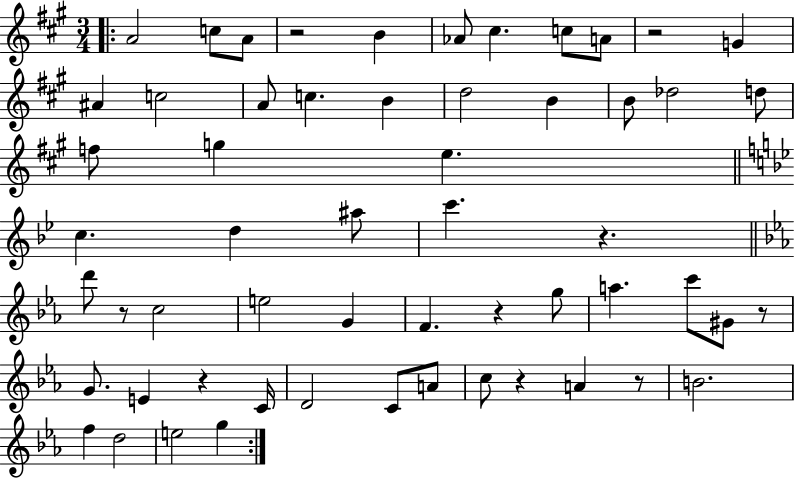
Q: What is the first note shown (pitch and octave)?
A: A4